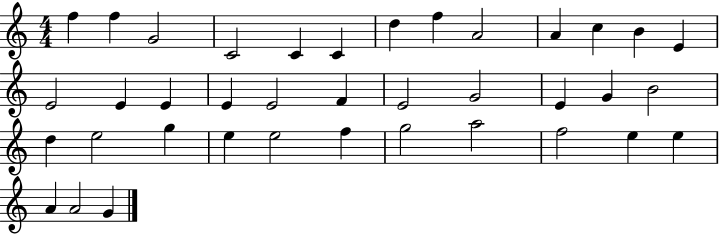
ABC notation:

X:1
T:
M:4/4
L:1/8
K:C
f2 f2 G4 | C4 C2 C2 | d2 f2 A4 | A2 c2 B2 E2 |
E4 E2 E2 | E2 E4 F2 | E4 G4 | E2 G2 B4 |
d2 e4 g2 | e2 e4 f2 | g4 a4 | f4 e2 e2 |
A2 A4 G2 |]